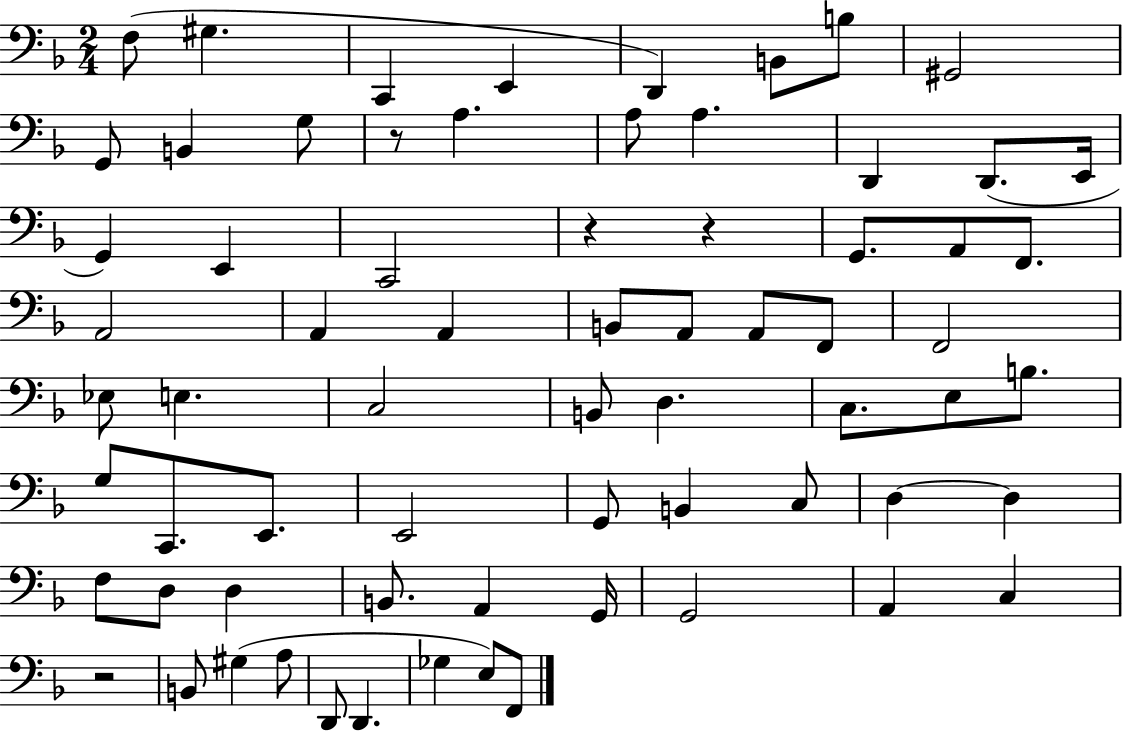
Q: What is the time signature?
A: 2/4